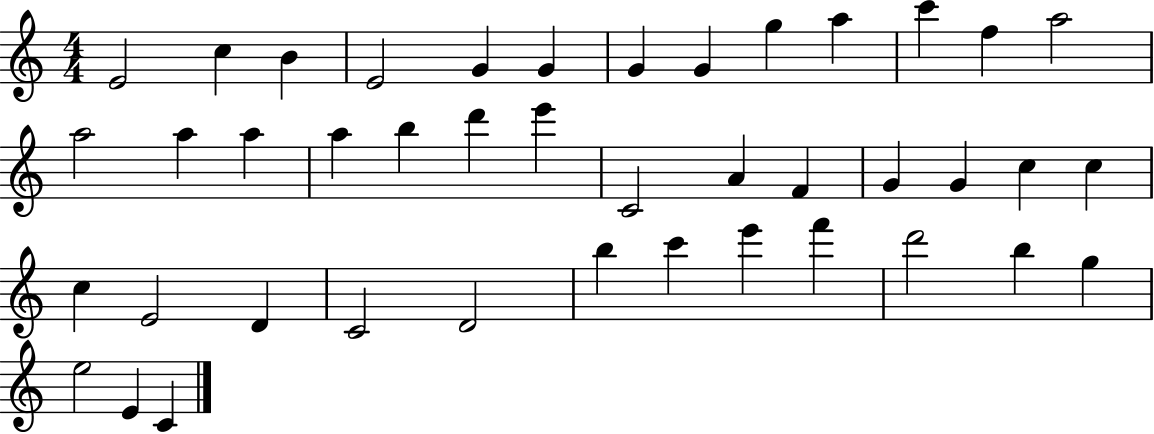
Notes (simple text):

E4/h C5/q B4/q E4/h G4/q G4/q G4/q G4/q G5/q A5/q C6/q F5/q A5/h A5/h A5/q A5/q A5/q B5/q D6/q E6/q C4/h A4/q F4/q G4/q G4/q C5/q C5/q C5/q E4/h D4/q C4/h D4/h B5/q C6/q E6/q F6/q D6/h B5/q G5/q E5/h E4/q C4/q